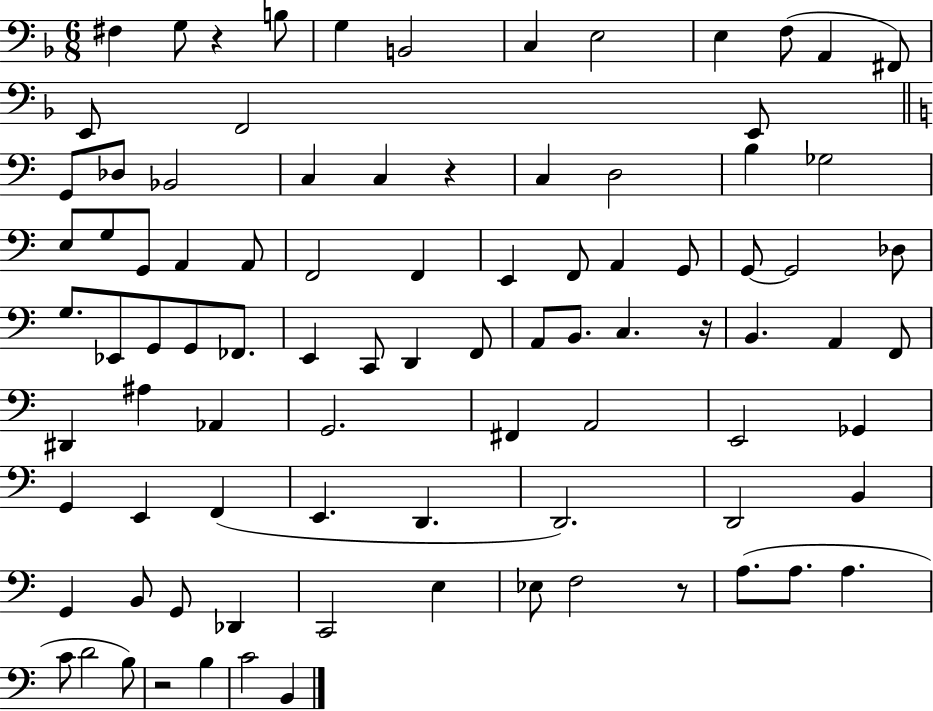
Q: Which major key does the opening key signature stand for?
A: F major